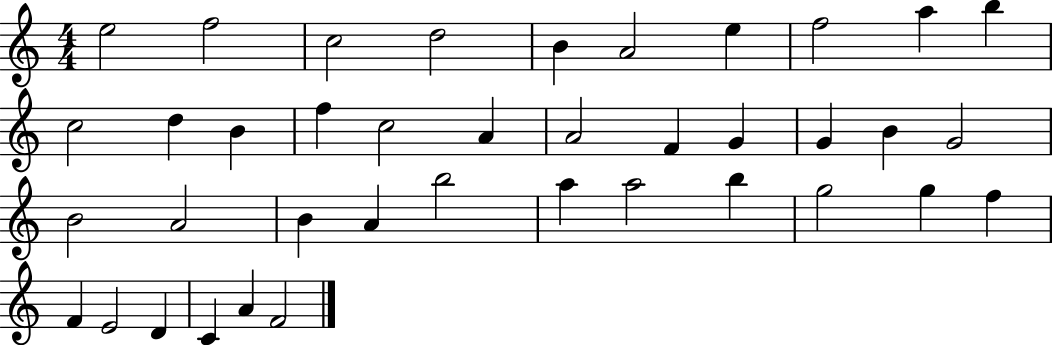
X:1
T:
M:4/4
L:1/8
K:C
e4 f4 | c4 d4 | B2 A4 e2 | f4 a2 b2 |
c4 d2 B2 | f2 c4 A2 | A4 F2 G2 | G2 B2 G4 |
B4 A4 | B2 A2 b4 | a2 a4 b2 | g4 g2 f2 |
F2 E4 D2 | C2 A2 F4 |]